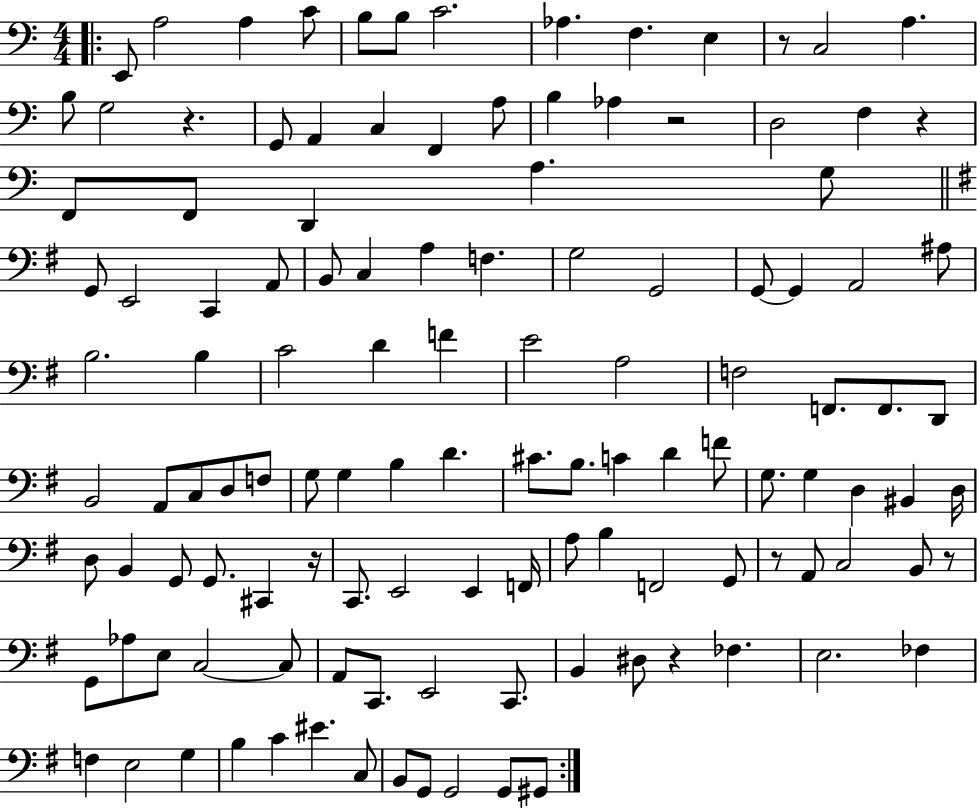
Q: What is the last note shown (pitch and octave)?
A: G#2